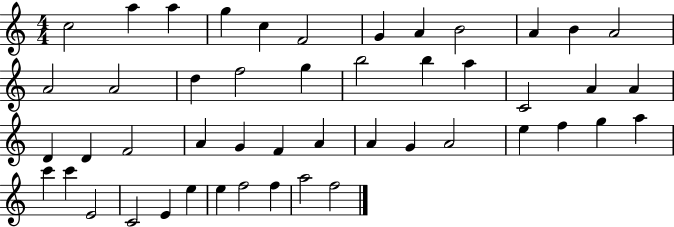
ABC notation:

X:1
T:
M:4/4
L:1/8
K:C
c4 a2 a2 | g2 c2 F4 | G2 A2 B4 | A2 B2 A4 |
A4 A4 | d2 f4 g2 | b4 b2 a2 | C4 A2 A2 |
D2 D2 F4 | A2 G2 F2 A2 | A2 G2 A4 | e2 f2 g2 a2 |
c'2 c'2 E4 | C4 E2 e2 | e2 f4 f2 | a4 f4 |]